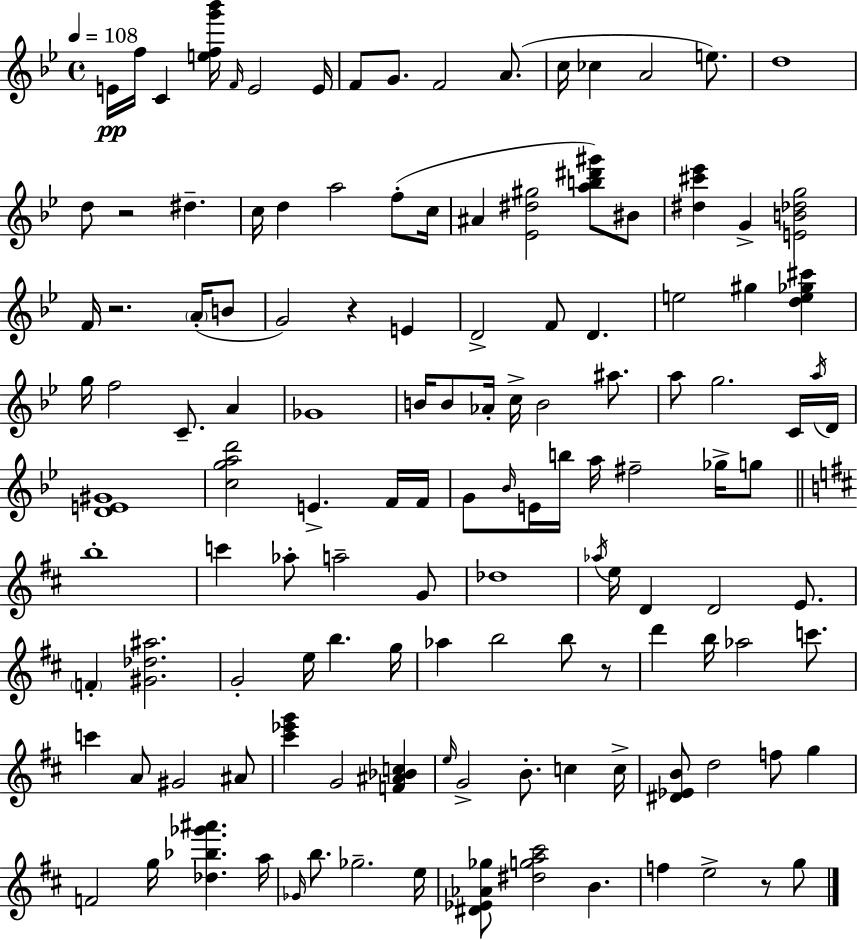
E4/s F5/s C4/q [E5,F5,G6,Bb6]/s {F4/s} E4/h E4/s F4/e G4/e. F4/h A4/e. C5/s Cb5/q A4/h E5/e. D5/w D5/e R/h D#5/q. C5/s D5/q A5/h F5/e C5/s A#4/q [Eb4,D#5,G#5]/h [A5,B5,D#6,G#6]/e B#4/e [D#5,C#6,Eb6]/q G4/q [E4,B4,Db5,G5]/h F4/s R/h. A4/s B4/e G4/h R/q E4/q D4/h F4/e D4/q. E5/h G#5/q [D5,E5,Gb5,C#6]/q G5/s F5/h C4/e. A4/q Gb4/w B4/s B4/e Ab4/s C5/s B4/h A#5/e. A5/e G5/h. C4/s {A5/s} D4/s [D4,E4,G#4]/w [C5,G5,A5,D6]/h E4/q. F4/s F4/s G4/e {Bb4/s} E4/s B5/s A5/s F#5/h Gb5/s G5/e B5/w C6/q Ab5/e A5/h G4/e Db5/w {Ab5/s} E5/s D4/q D4/h E4/e. F4/q [G#4,Db5,A#5]/h. G4/h E5/s B5/q. G5/s Ab5/q B5/h B5/e R/e D6/q B5/s Ab5/h C6/e. C6/q A4/e G#4/h A#4/e [C#6,Eb6,G6]/q G4/h [F4,A#4,Bb4,C5]/q {E5/s} G4/h B4/e. C5/q C5/s [D#4,Eb4,B4]/e D5/h F5/e G5/q F4/h G5/s [Db5,Bb5,Gb6,A#6]/q. A5/s {Gb4/s} B5/e. Gb5/h. E5/s [D#4,Eb4,Ab4,Gb5]/e [D#5,G5,A5,C#6]/h B4/q. F5/q E5/h R/e G5/e